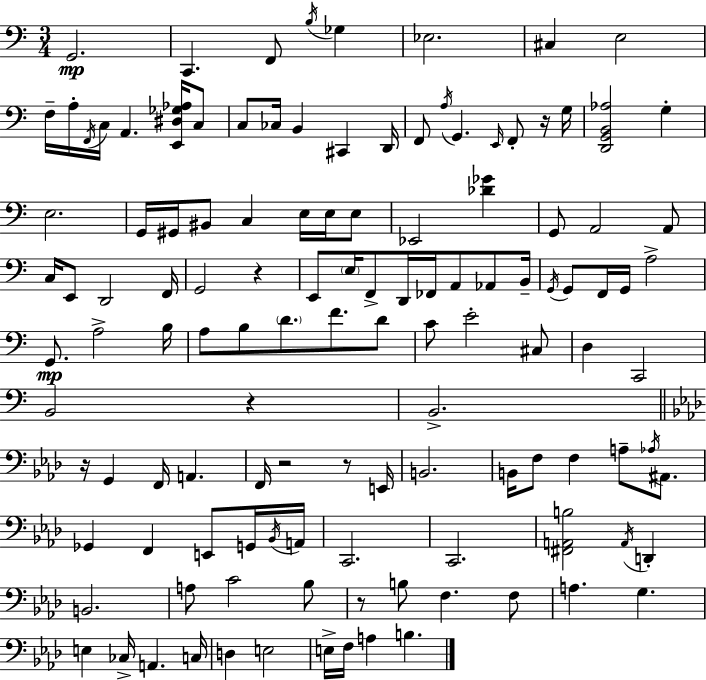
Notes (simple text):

G2/h. C2/q. F2/e {B3/s} Gb3/q Eb3/h. C#3/q E3/h F3/s A3/s {F2/s} C3/s A2/q. [E2,D#3,Gb3,Ab3]/s C3/e C3/e Cb3/s B2/q C#2/q D2/s F2/e {A3/s} G2/q. {E2/s} F2/e R/s G3/s [D2,G2,B2,Ab3]/h G3/q E3/h. G2/s G#2/s B#2/e C3/q E3/s E3/s E3/e Eb2/h [Db4,Gb4]/q G2/e A2/h A2/e C3/s E2/e D2/h F2/s G2/h R/q E2/e E3/s F2/e D2/s Fb2/s A2/e Ab2/e B2/s {G2/s} G2/e F2/s G2/s A3/h G2/e. A3/h B3/s A3/e B3/e D4/e. F4/e. D4/e C4/e E4/h C#3/e D3/q C2/h B2/h R/q B2/h. R/s G2/q F2/s A2/q. F2/s R/h R/e E2/s B2/h. B2/s F3/e F3/q A3/e {Ab3/s} A#2/e. Gb2/q F2/q E2/e G2/s {Bb2/s} A2/s C2/h. C2/h. [F#2,A2,B3]/h {A2/s} D2/q B2/h. A3/e C4/h Bb3/e R/e B3/e F3/q. F3/e A3/q. G3/q. E3/q Cb3/s A2/q. C3/s D3/q E3/h E3/s F3/s A3/q B3/q.